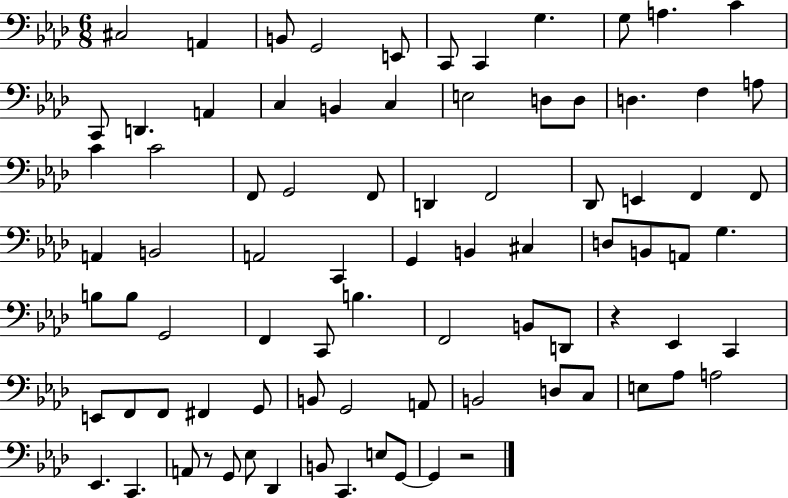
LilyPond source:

{
  \clef bass
  \numericTimeSignature
  \time 6/8
  \key aes \major
  cis2 a,4 | b,8 g,2 e,8 | c,8 c,4 g4. | g8 a4. c'4 | \break c,8 d,4. a,4 | c4 b,4 c4 | e2 d8 d8 | d4. f4 a8 | \break c'4 c'2 | f,8 g,2 f,8 | d,4 f,2 | des,8 e,4 f,4 f,8 | \break a,4 b,2 | a,2 c,4 | g,4 b,4 cis4 | d8 b,8 a,8 g4. | \break b8 b8 g,2 | f,4 c,8 b4. | f,2 b,8 d,8 | r4 ees,4 c,4 | \break e,8 f,8 f,8 fis,4 g,8 | b,8 g,2 a,8 | b,2 d8 c8 | e8 aes8 a2 | \break ees,4. c,4. | a,8 r8 g,8 ees8 des,4 | b,8 c,4. e8 g,8~ | g,4 r2 | \break \bar "|."
}